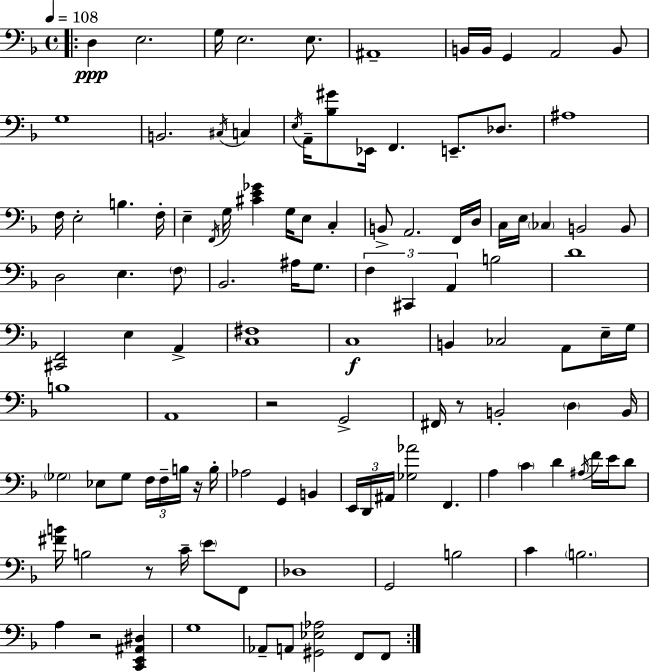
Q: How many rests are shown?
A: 5